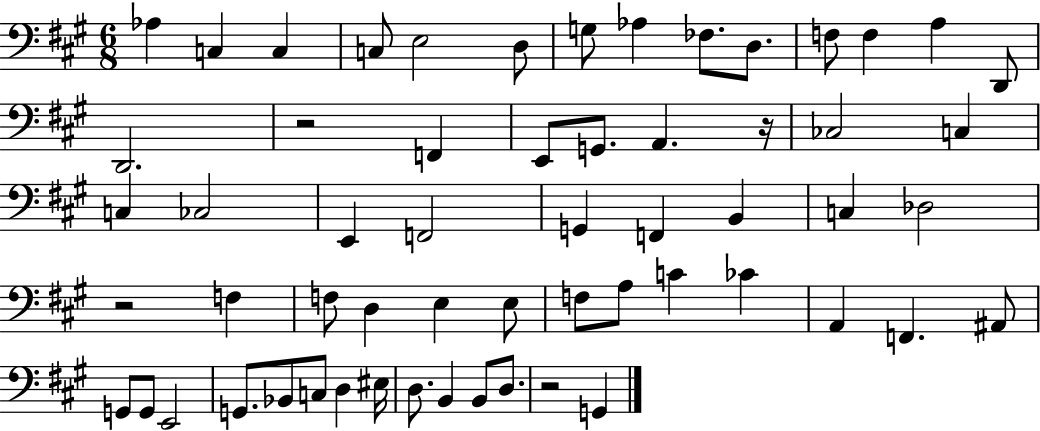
{
  \clef bass
  \numericTimeSignature
  \time 6/8
  \key a \major
  aes4 c4 c4 | c8 e2 d8 | g8 aes4 fes8. d8. | f8 f4 a4 d,8 | \break d,2. | r2 f,4 | e,8 g,8. a,4. r16 | ces2 c4 | \break c4 ces2 | e,4 f,2 | g,4 f,4 b,4 | c4 des2 | \break r2 f4 | f8 d4 e4 e8 | f8 a8 c'4 ces'4 | a,4 f,4. ais,8 | \break g,8 g,8 e,2 | g,8. bes,8 c8 d4 eis16 | d8. b,4 b,8 d8. | r2 g,4 | \break \bar "|."
}